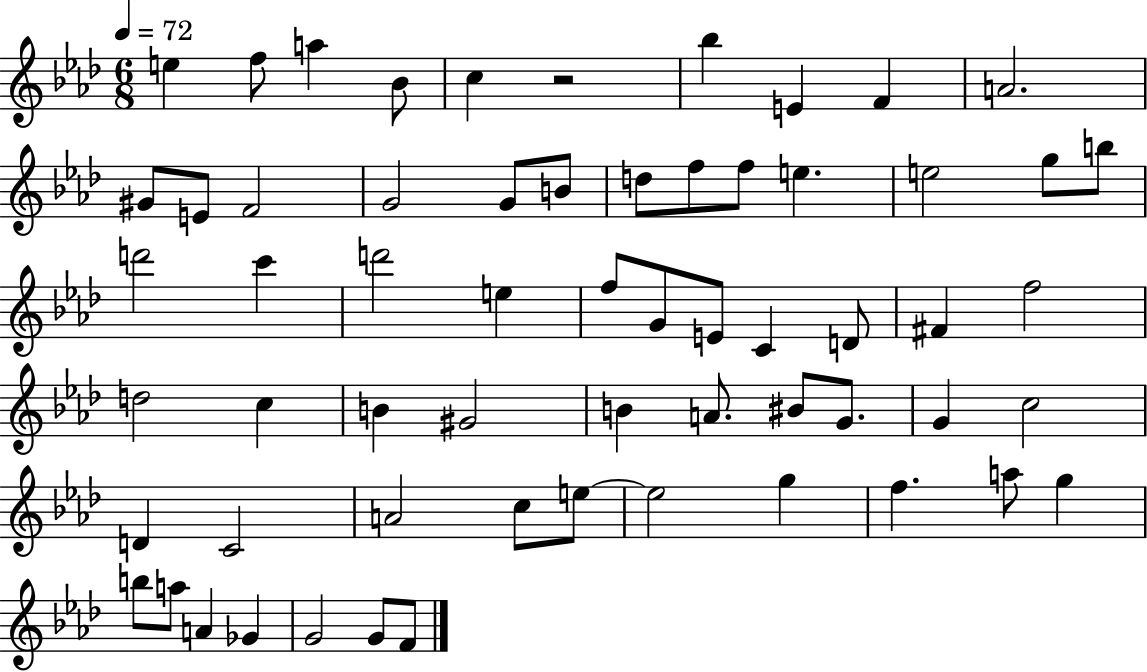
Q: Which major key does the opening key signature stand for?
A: Ab major